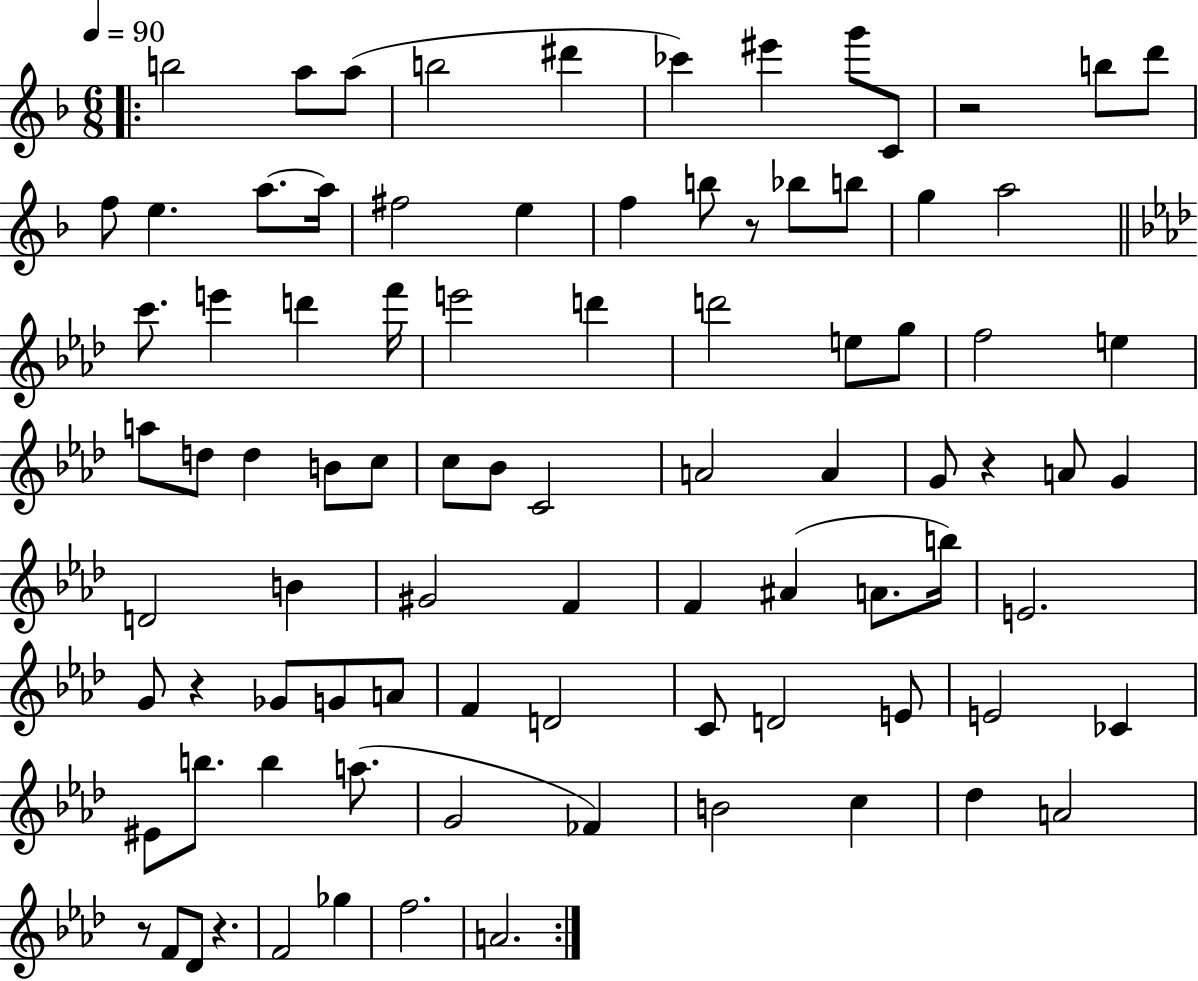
{
  \clef treble
  \numericTimeSignature
  \time 6/8
  \key f \major
  \tempo 4 = 90
  \repeat volta 2 { \bar ".|:" b''2 a''8 a''8( | b''2 dis'''4 | ces'''4) eis'''4 g'''8 c'8 | r2 b''8 d'''8 | \break f''8 e''4. a''8.~ a''16 | fis''2 e''4 | f''4 b''8 r8 bes''8 b''8 | g''4 a''2 | \break \bar "||" \break \key aes \major c'''8. e'''4 d'''4 f'''16 | e'''2 d'''4 | d'''2 e''8 g''8 | f''2 e''4 | \break a''8 d''8 d''4 b'8 c''8 | c''8 bes'8 c'2 | a'2 a'4 | g'8 r4 a'8 g'4 | \break d'2 b'4 | gis'2 f'4 | f'4 ais'4( a'8. b''16) | e'2. | \break g'8 r4 ges'8 g'8 a'8 | f'4 d'2 | c'8 d'2 e'8 | e'2 ces'4 | \break eis'8 b''8. b''4 a''8.( | g'2 fes'4) | b'2 c''4 | des''4 a'2 | \break r8 f'8 des'8 r4. | f'2 ges''4 | f''2. | a'2. | \break }
}